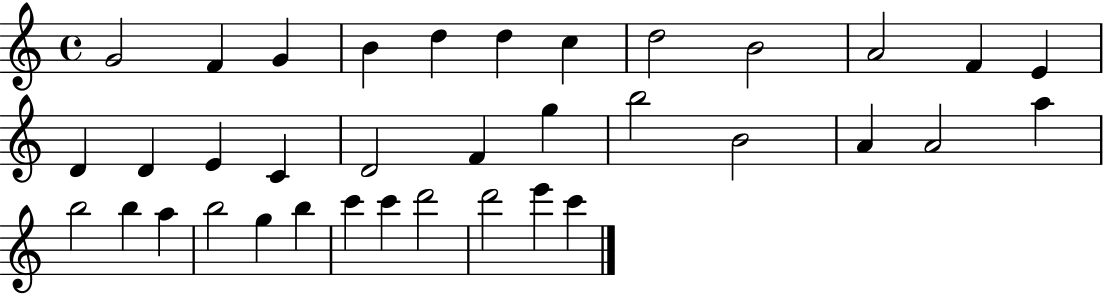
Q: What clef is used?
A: treble